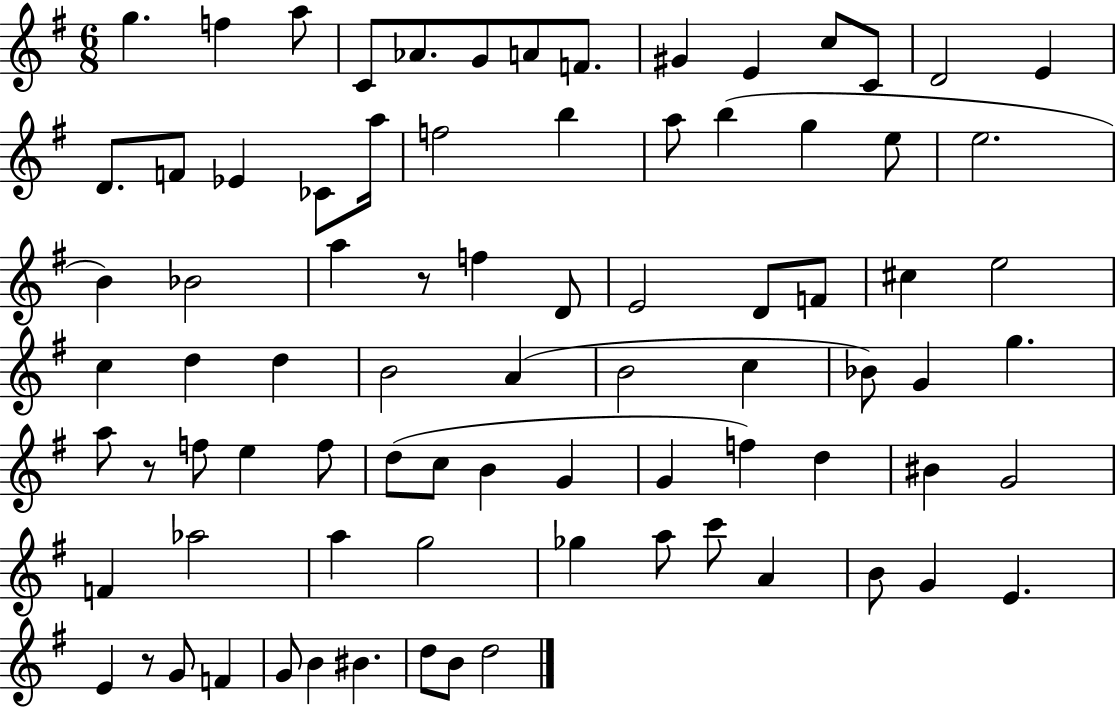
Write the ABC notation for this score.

X:1
T:
M:6/8
L:1/8
K:G
g3 =f2 a | C _A3/2 G =A =F3/2 | ^G2 E2 c C | D4 E2 |
D3/2 =F _E2 _C a/2 | =f4 b2 | a (b2 g2 e | e6 |
B2) _B4 | a2 z =f2 D | E4 D =F | ^c2 e4 |
c2 d2 d2 | B4 (A2 | B4 c2 | _B) G2 g3 |
a z =f e2 =f | (d c B2 G2 | G2 =f2) d2 | ^B2 G4 |
=F2 _a4 | a2 g4 | _g2 a c' A2 | B G2 E3 |
E2 z G =F2 | G B2 ^B3 | d B d4 |]